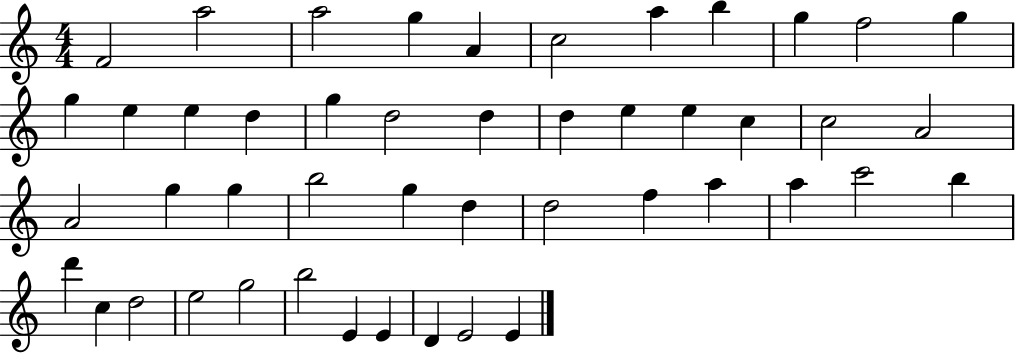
F4/h A5/h A5/h G5/q A4/q C5/h A5/q B5/q G5/q F5/h G5/q G5/q E5/q E5/q D5/q G5/q D5/h D5/q D5/q E5/q E5/q C5/q C5/h A4/h A4/h G5/q G5/q B5/h G5/q D5/q D5/h F5/q A5/q A5/q C6/h B5/q D6/q C5/q D5/h E5/h G5/h B5/h E4/q E4/q D4/q E4/h E4/q